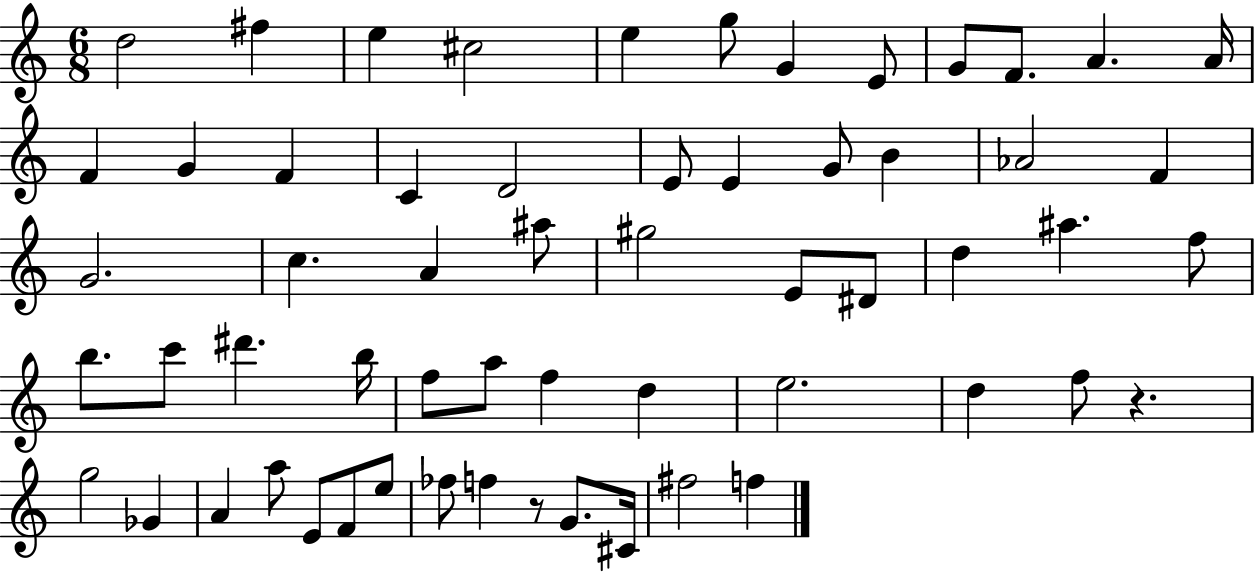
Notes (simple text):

D5/h F#5/q E5/q C#5/h E5/q G5/e G4/q E4/e G4/e F4/e. A4/q. A4/s F4/q G4/q F4/q C4/q D4/h E4/e E4/q G4/e B4/q Ab4/h F4/q G4/h. C5/q. A4/q A#5/e G#5/h E4/e D#4/e D5/q A#5/q. F5/e B5/e. C6/e D#6/q. B5/s F5/e A5/e F5/q D5/q E5/h. D5/q F5/e R/q. G5/h Gb4/q A4/q A5/e E4/e F4/e E5/e Fb5/e F5/q R/e G4/e. C#4/s F#5/h F5/q